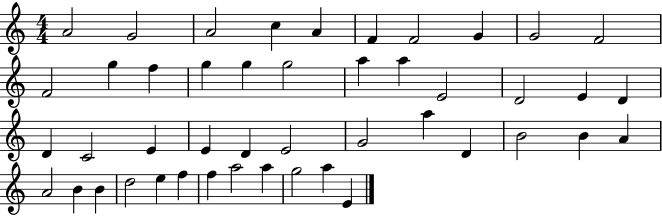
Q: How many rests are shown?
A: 0